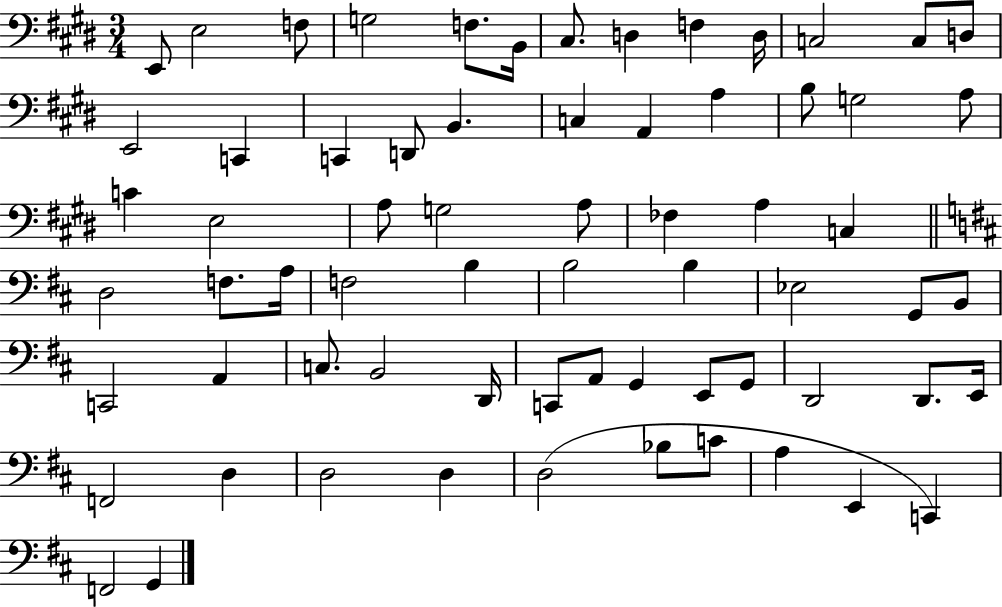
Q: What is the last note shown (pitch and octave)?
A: G2